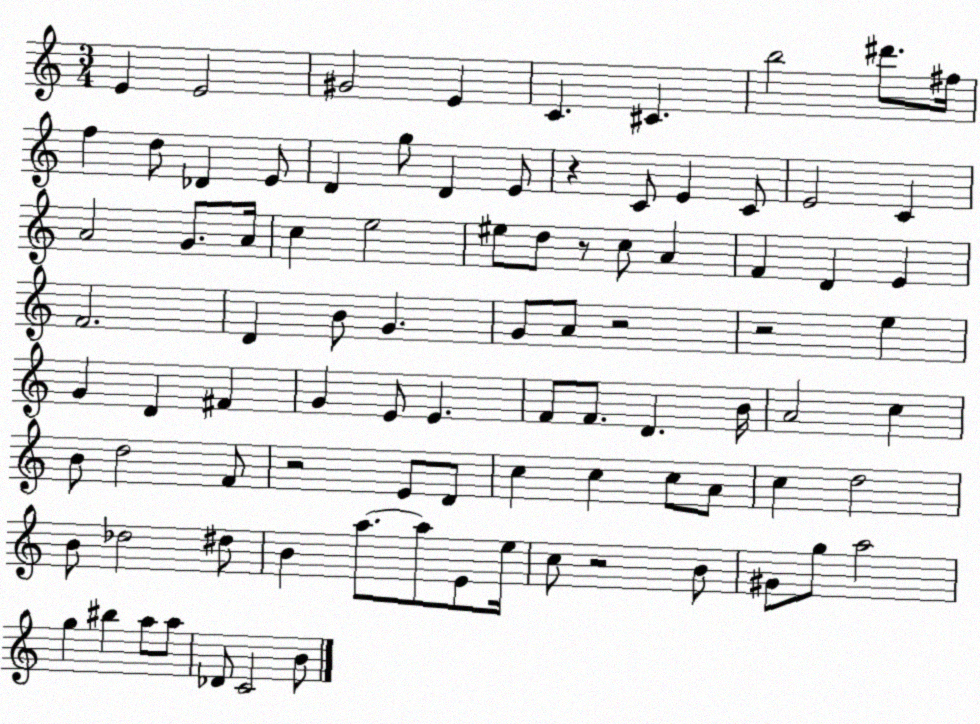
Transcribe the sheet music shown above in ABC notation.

X:1
T:
M:3/4
L:1/8
K:C
E2 E4 | ^G4 E2 | C3 ^C3 | b4 ^d'3/2 ^f/2 |
f2 d _D2 E | D2 g D2 E | z2 C E2 C | E4 C2 |
A4 G3/2 A/2 | c2 e4 | ^e d z c A2 | F2 D2 E2 |
F6 | D2 B G3 | G A z4 | z4 e2 |
G2 D2 ^F2 | G2 E E3 | F F3/2 D3 B/2 | A4 c2 |
B d4 F | z4 E D | c2 c2 c A | c2 d4 |
B _d4 ^d | B2 a3/2- a E e/2 | c z4 B | ^G =g a4 |
g2 ^b2 a a | _D C4 B |]